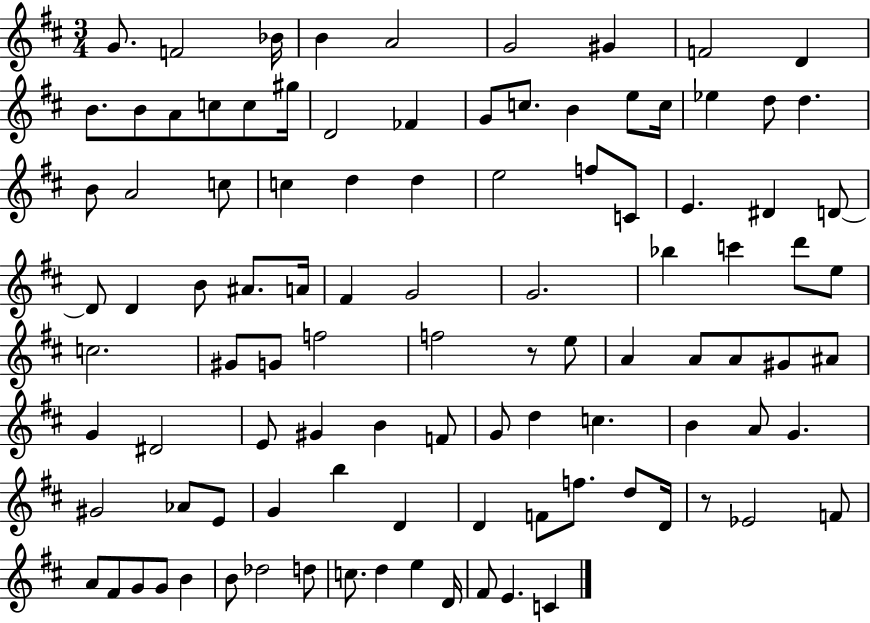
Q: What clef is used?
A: treble